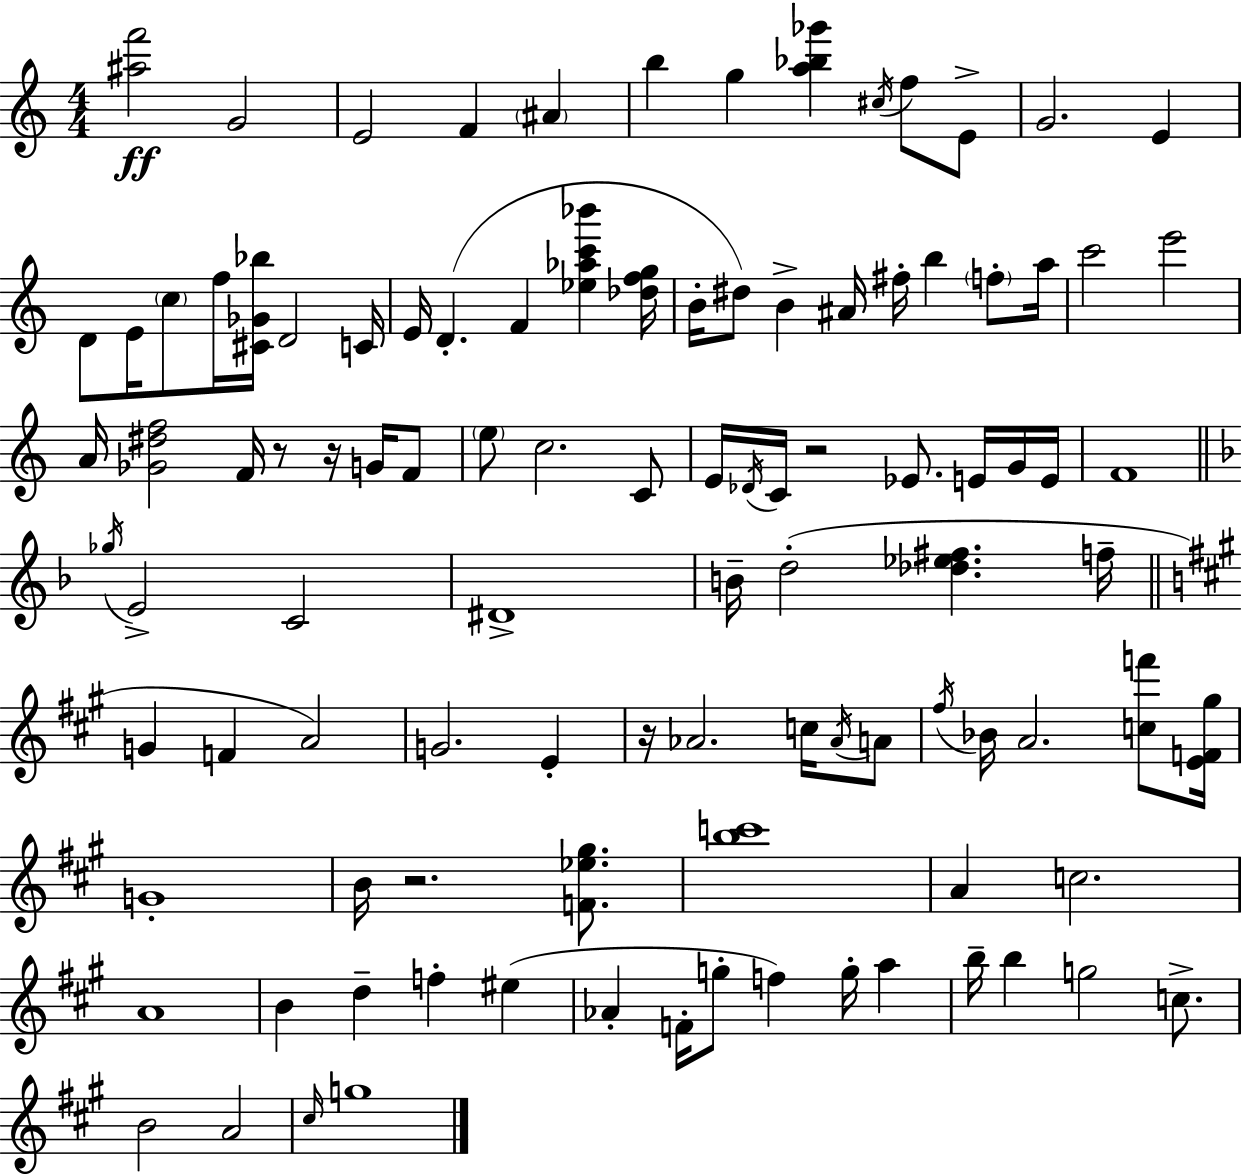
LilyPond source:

{
  \clef treble
  \numericTimeSignature
  \time 4/4
  \key a \minor
  <ais'' f'''>2\ff g'2 | e'2 f'4 \parenthesize ais'4 | b''4 g''4 <a'' bes'' ges'''>4 \acciaccatura { cis''16 } f''8 e'8-> | g'2. e'4 | \break d'8 e'16 \parenthesize c''8 f''16 <cis' ges' bes''>16 d'2 c'16 | e'16 d'4.-.( f'4 <ees'' aes'' c''' bes'''>4 <des'' f'' g''>16 | b'16-. dis''8) b'4-> ais'16 fis''16-. b''4 \parenthesize f''8-. a''16 | c'''2 e'''2 | \break a'16 <ges' dis'' f''>2 f'16 r8 r16 g'16 f'8 | \parenthesize e''8 c''2. c'8 | e'16 \acciaccatura { des'16 } c'16 r2 ees'8. e'16 g'16 e'16 | f'1 | \break \bar "||" \break \key f \major \acciaccatura { ges''16 } e'2-> c'2 | dis'1-> | b'16-- d''2-.( <des'' ees'' fis''>4. f''16-- | \bar "||" \break \key a \major g'4 f'4 a'2) | g'2. e'4-. | r16 aes'2. c''16 \acciaccatura { aes'16 } a'8 | \acciaccatura { fis''16 } bes'16 a'2. <c'' f'''>8 <e' f' gis''>16 | \break g'1-. | b'16 r2. <f' ees'' gis''>8. | <b'' c'''>1 | a'4 c''2. | \break a'1 | b'4 d''4-- f''4-. eis''4( | aes'4-. f'16-. g''8-. f''4) g''16-. a''4 | b''16-- b''4 g''2 c''8.-> | \break b'2 a'2 | \grace { cis''16 } g''1 | \bar "|."
}